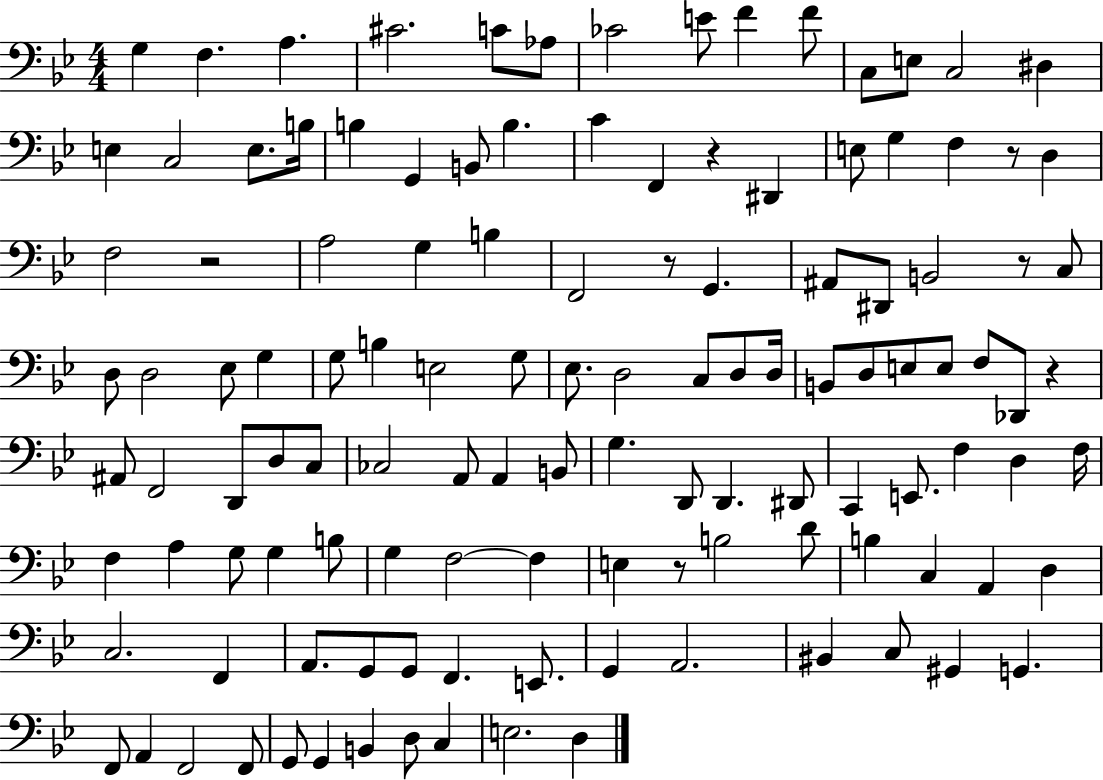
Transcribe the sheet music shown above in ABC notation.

X:1
T:
M:4/4
L:1/8
K:Bb clef=bass
G,2 F,3 A,3 | ^C6 =C _A, | _C4 =E F2 F | C, =E, C,4 ^D,2 |
=E,2 C,4 =E,3/2 =B,/2 | =B,2 G,,2 =B,, =B,3 | C2 F,,2 z2 ^D,,2 | =E, G,2 F,2 z D,2 |
F,4 z4 | A,4 G,2 =B,2 | F,,4 z G,,3 | ^A,, ^D,, =B,,4 z C, |
D, D,4 E, G,2 | G, =B,2 =E,4 G, | E,3/2 D,4 C, D, D,/2 | =B,, D, =E, =E, F, _D,, z2 |
^A,, F,,4 D,, D, C, | _C,4 A,, A,,2 =B,, | G,3 D,, D,,3 ^D,, | C,,2 =E,,3/2 F,2 D,2 F,/2 |
F,2 A,2 G, G,2 =B, | G,2 F,4- F,2 | =E,2 z =B,4 D | =B,2 C,2 A,,2 D,2 |
C,6 F,,2 | A,,3/2 G,, G,, F,,3 =E,,3/2 | G,,2 A,,6 | ^B,,2 C, ^G,,2 =G,,3 |
F,, A,,2 F,,4 F,, | G,, G,,2 =B,,2 D, C,2 | =E,6 D,2 |]